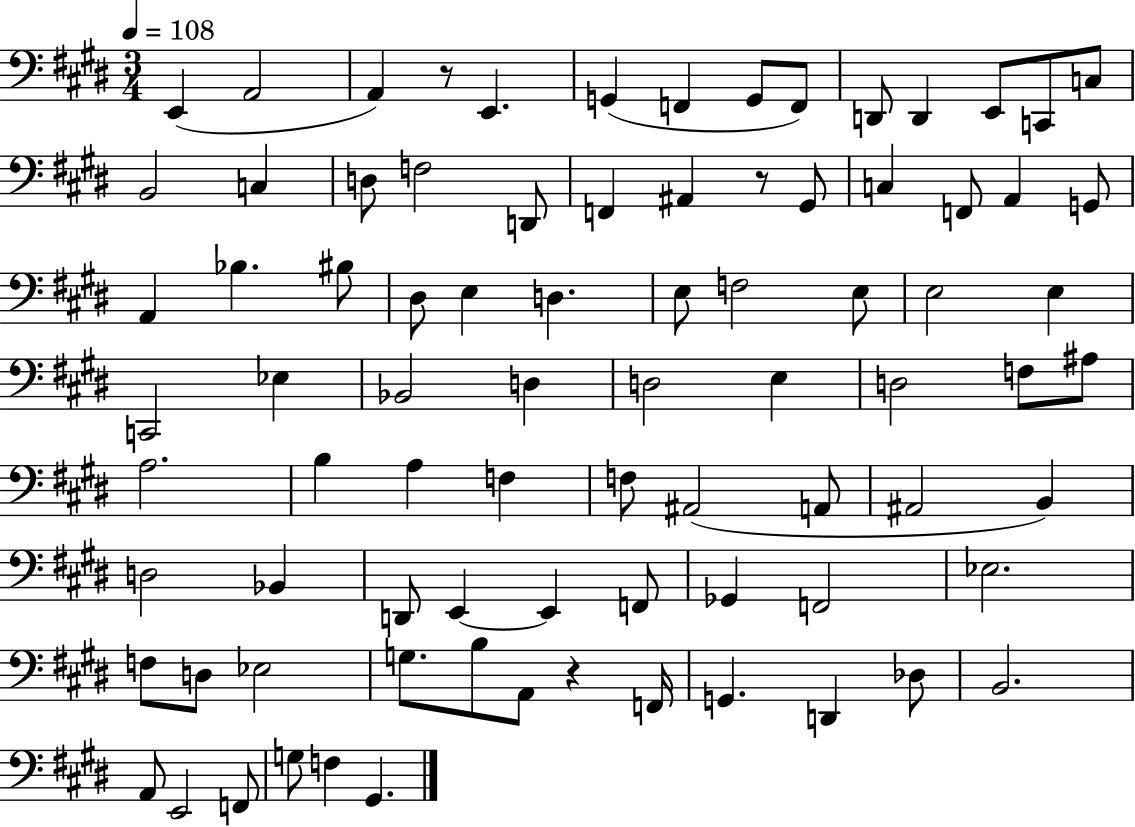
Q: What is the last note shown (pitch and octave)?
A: G#2